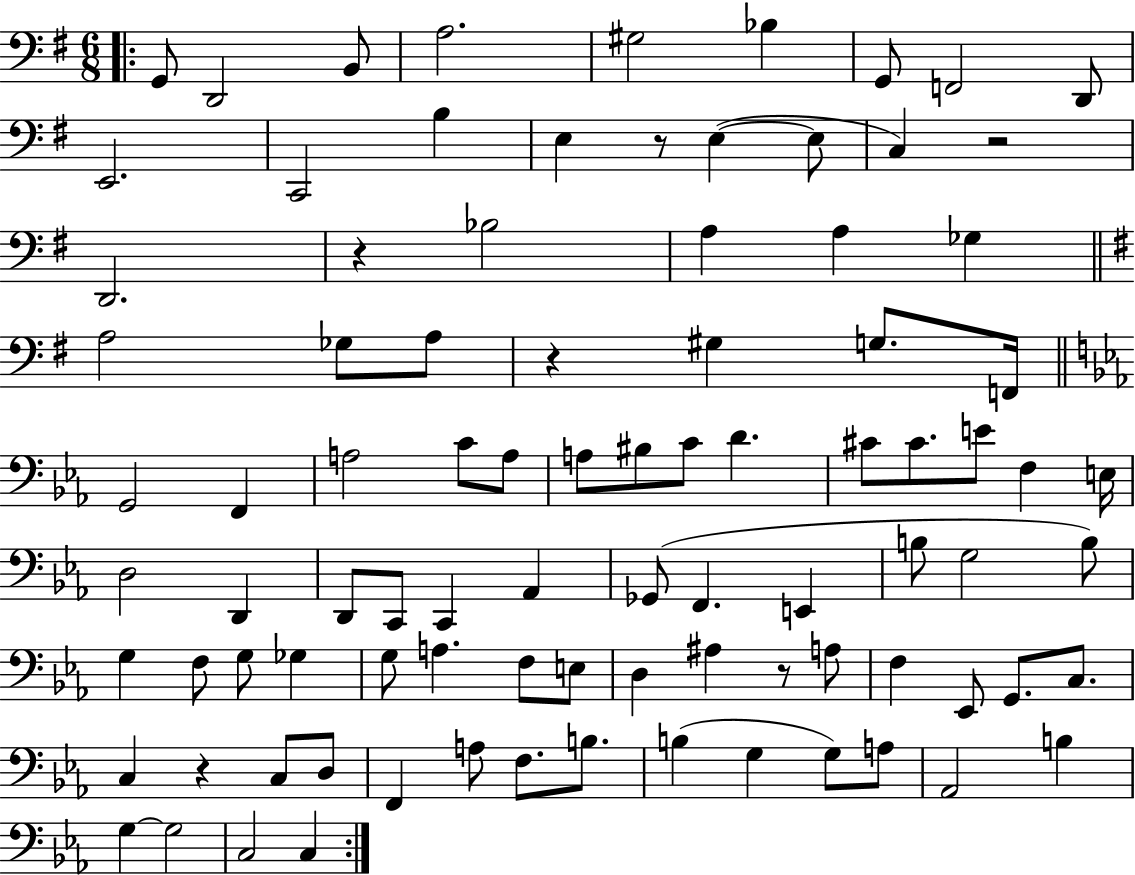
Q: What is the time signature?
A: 6/8